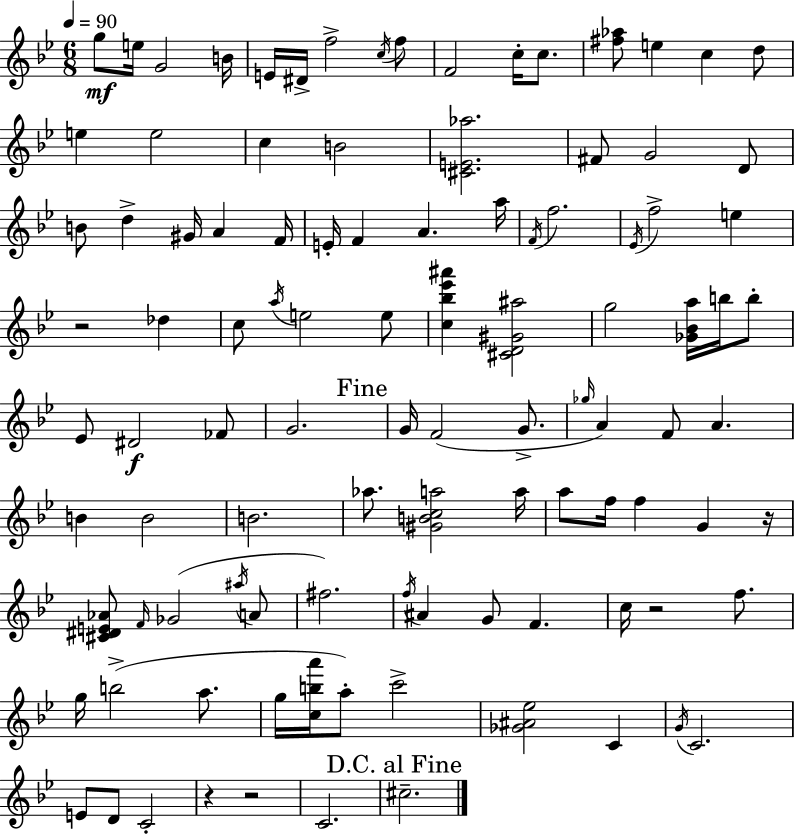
G5/e E5/s G4/h B4/s E4/s D#4/s F5/h {C5/s} F5/e F4/h C5/s C5/e. [F#5,Ab5]/e E5/q C5/q D5/e E5/q E5/h C5/q B4/h [C#4,E4,Ab5]/h. F#4/e G4/h D4/e B4/e D5/q G#4/s A4/q F4/s E4/s F4/q A4/q. A5/s {F4/s} F5/h. {Eb4/s} F5/h E5/q R/h Db5/q C5/e {A5/s} E5/h E5/e [C5,Bb5,Eb6,A#6]/q [C#4,D4,G#4,A#5]/h G5/h [Gb4,Bb4,A5]/s B5/s B5/e Eb4/e D#4/h Fb4/e G4/h. G4/s F4/h G4/e. {Gb5/s} A4/q F4/e A4/q. B4/q B4/h B4/h. Ab5/e. [G#4,B4,C5,A5]/h A5/s A5/e F5/s F5/q G4/q R/s [C#4,D#4,E4,Ab4]/e {F4/s} Gb4/h {A#5/s} A4/e F#5/h. {F5/s} A#4/q G4/e F4/q. C5/s R/h F5/e. G5/s B5/h A5/e. G5/s [C5,B5,A6]/s A5/e C6/h [Gb4,A#4,Eb5]/h C4/q {G4/s} C4/h. E4/e D4/e C4/h R/q R/h C4/h. C#5/h.